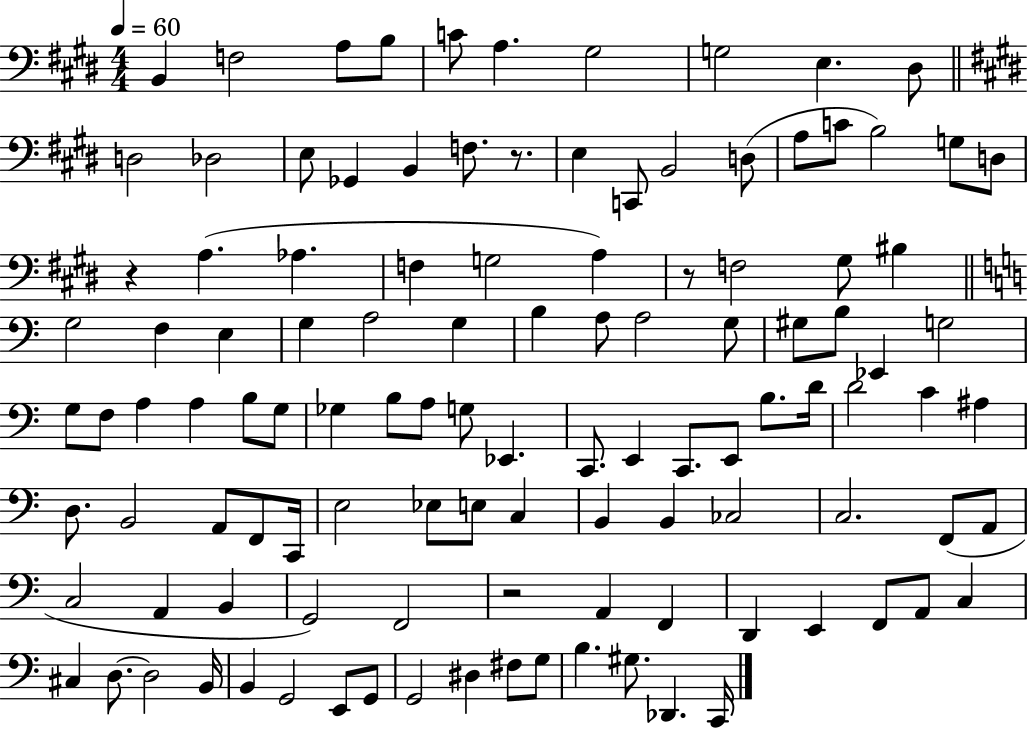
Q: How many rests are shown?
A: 4